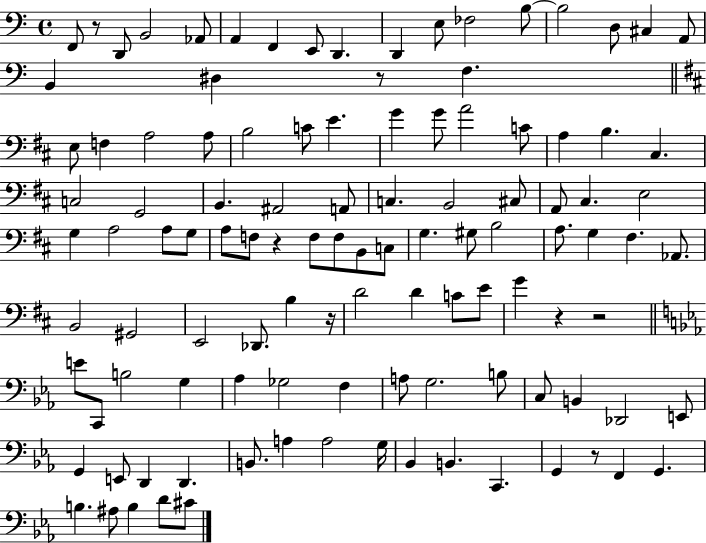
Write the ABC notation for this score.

X:1
T:
M:C
L:1/8
K:C clef=bass
F,, z D,, B,,4 _A,, | A,,2 F,,2 E,, D,,3 | D,,2 E, _F,4 B,- | B,4 D, ^C,2 A,, |
B,,2 ^D,2 z F,3 ||
K:D clef=bass
E, =F,2 A,4 A, | B,4 =C E3 | G2 G A4 =C | A,2 B,3 C,3 |
=C,4 G,,4 | B,,3 ^A,,4 =A,, | =C,3 B,,4 ^C, | A,, C,3 E,4 |
G,2 A,4 A, G, | A, =F, z2 =F, =F, B,, =C, | G,3 ^G, B,4 | A,3/2 G,2 F,3 _A,,3/2 |
B,,4 ^G,,4 | E,,4 _D,,3/2 B,2 z/2 | D4 D2 =C E | G2 z2 z4 ||
K:Cm clef=bass
=E C,, =B,4 G,2 | A,2 _G,4 F,2 | =A, G,6 =B, | C, =B,,2 _D,,4 =E,, |
G,,2 =E,, D,,2 D,,3 | =B,,3/2 =A,2 =A,4 G,/2 | B,,2 =B,,3 C,,3 | G,,2 z F,,2 G,,3 |
=B,3 ^A, =B,2 D ^C |]